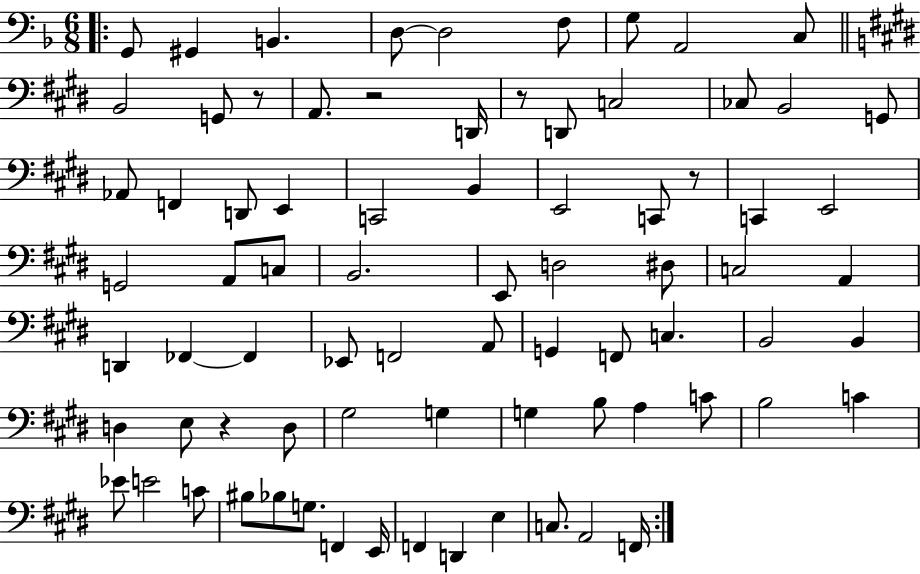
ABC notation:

X:1
T:
M:6/8
L:1/8
K:F clef=bass
|: G,, ^G,,2 =B,,3 | D,- D,4 F, | G, A,,4 C, ||
K:E clef=bass
B,,4 =G,, z | A,,3/2 z4 =D,,/2 | z =D,, =C,4 | _C, B,,4 =G,, |
_A,, =F,,2 =D,, E,,2 | =C,,4 B,,2 | E,,4 =C,, z | =C,,2 E,,4 |
=G,,4 A,, =C, | B,,6 | E,, =D,4 ^D, | =C,4 A,,2 |
=D,,2 _F,,2- _F,,2 | _E,, =F,,4 A,, | =G,,2 =F,, =C,3 | B,,4 B,,2 |
=D,2 E, z2 =D, | G,4 =G,2 | =G,2 B, A,2 =C | B,4 =C2 |
_E =E4 =C | ^B, _B, =G,3/2 =F,,2 E,,/2 | =F,,2 =D,,2 E,2 | =C,3/2 A,,4 =F,,/2 :|